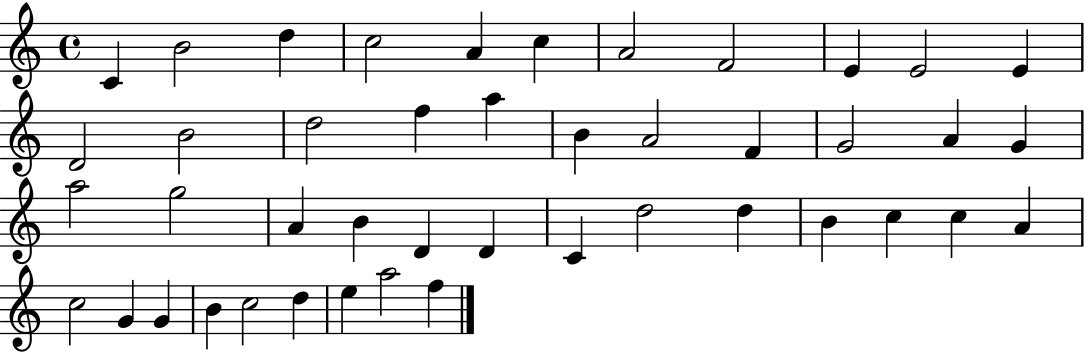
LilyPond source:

{
  \clef treble
  \time 4/4
  \defaultTimeSignature
  \key c \major
  c'4 b'2 d''4 | c''2 a'4 c''4 | a'2 f'2 | e'4 e'2 e'4 | \break d'2 b'2 | d''2 f''4 a''4 | b'4 a'2 f'4 | g'2 a'4 g'4 | \break a''2 g''2 | a'4 b'4 d'4 d'4 | c'4 d''2 d''4 | b'4 c''4 c''4 a'4 | \break c''2 g'4 g'4 | b'4 c''2 d''4 | e''4 a''2 f''4 | \bar "|."
}